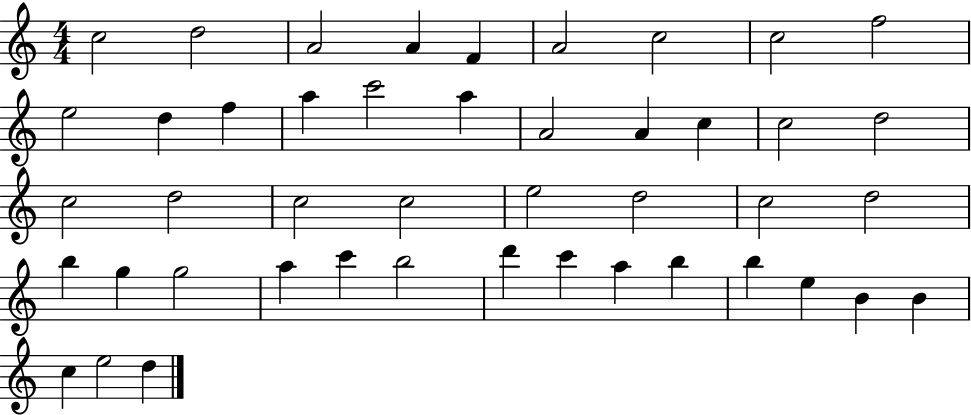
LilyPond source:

{
  \clef treble
  \numericTimeSignature
  \time 4/4
  \key c \major
  c''2 d''2 | a'2 a'4 f'4 | a'2 c''2 | c''2 f''2 | \break e''2 d''4 f''4 | a''4 c'''2 a''4 | a'2 a'4 c''4 | c''2 d''2 | \break c''2 d''2 | c''2 c''2 | e''2 d''2 | c''2 d''2 | \break b''4 g''4 g''2 | a''4 c'''4 b''2 | d'''4 c'''4 a''4 b''4 | b''4 e''4 b'4 b'4 | \break c''4 e''2 d''4 | \bar "|."
}